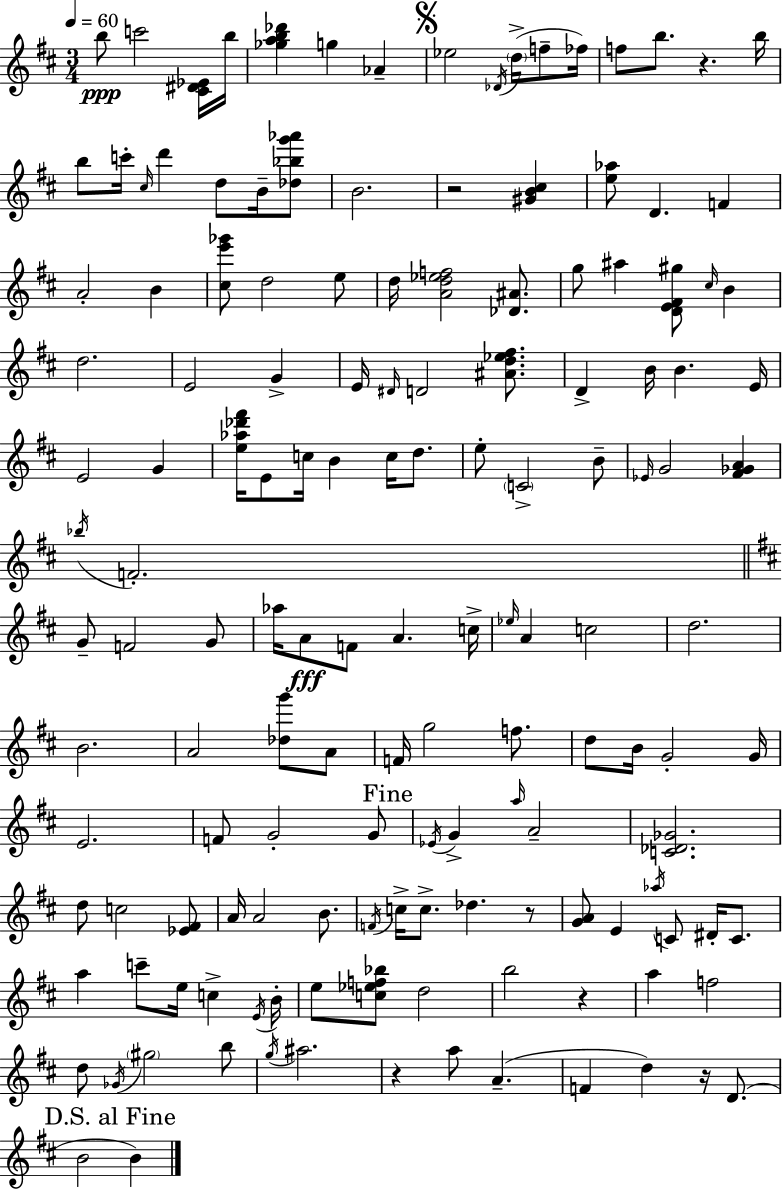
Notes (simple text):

B5/e C6/h [C#4,D#4,Eb4]/s B5/s [Gb5,A5,B5,Db6]/q G5/q Ab4/q Eb5/h {Db4/s} D5/s F5/e Fb5/s F5/e B5/e. R/q. B5/s B5/e C6/s {C#5/s} D6/q D5/e B4/s [Db5,Bb5,G6,Ab6]/e B4/h. R/h [G#4,B4,C#5]/q [E5,Ab5]/e D4/q. F4/q A4/h B4/q [C#5,E6,Gb6]/e D5/h E5/e D5/s [A4,D5,Eb5,F5]/h [Db4,A#4]/e. G5/e A#5/q [D4,E4,F#4,G#5]/e {C#5/s} B4/q D5/h. E4/h G4/q E4/s {D#4/s} D4/h [A#4,D5,Eb5,F#5]/e. D4/q B4/s B4/q. E4/s E4/h G4/q [E5,Ab5,Db6,F#6]/s E4/e C5/s B4/q C5/s D5/e. E5/e C4/h B4/e {Eb4/s} G4/h [F#4,Gb4,A4]/q {Bb5/s} F4/h. G4/e F4/h G4/e Ab5/s A4/e F4/e A4/q. C5/s {Eb5/s} A4/q C5/h D5/h. B4/h. A4/h [Db5,G6]/e A4/e F4/s G5/h F5/e. D5/e B4/s G4/h G4/s E4/h. F4/e G4/h G4/e {Eb4/s} G4/q {A5/s} A4/h [C4,Db4,Gb4]/h. D5/e C5/h [Eb4,F#4]/e A4/s A4/h B4/e. {F4/s} C5/s C5/e. Db5/q. R/e [G4,A4]/e E4/q {Ab5/s} C4/e D#4/s C4/e. A5/q C6/e E5/s C5/q {E4/s} B4/s E5/e [C5,Eb5,F5,Bb5]/e D5/h B5/h R/q A5/q F5/h D5/e {Gb4/s} G#5/h B5/e {G5/s} A#5/h. R/q A5/e A4/q. F4/q D5/q R/s D4/e. B4/h B4/q